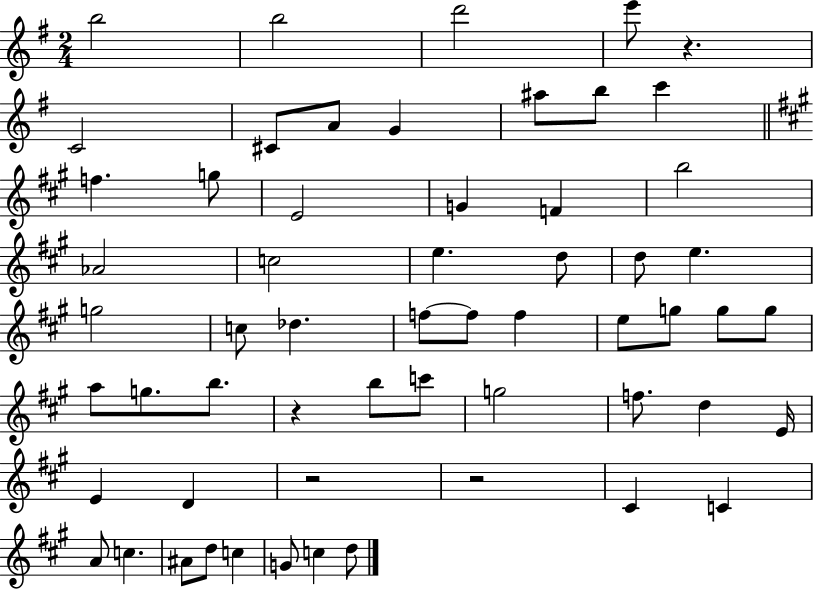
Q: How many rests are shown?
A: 4